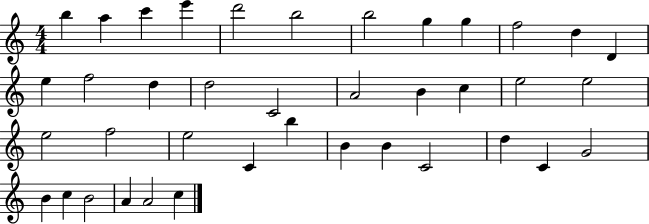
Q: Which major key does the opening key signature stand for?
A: C major